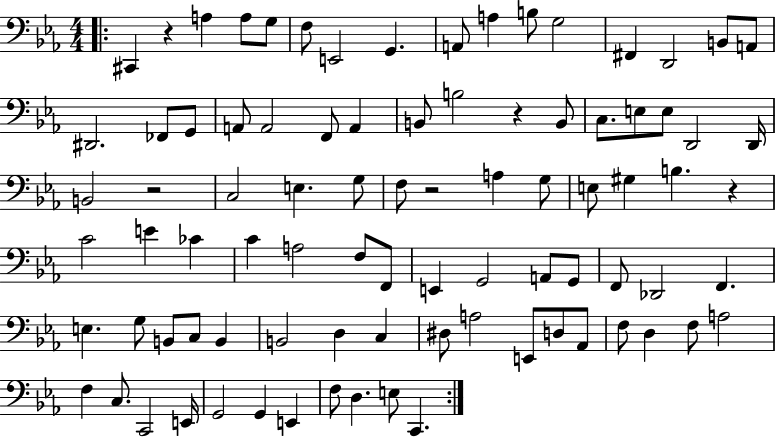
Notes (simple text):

C#2/q R/q A3/q A3/e G3/e F3/e E2/h G2/q. A2/e A3/q B3/e G3/h F#2/q D2/h B2/e A2/e D#2/h. Fb2/e G2/e A2/e A2/h F2/e A2/q B2/e B3/h R/q B2/e C3/e. E3/e E3/e D2/h D2/s B2/h R/h C3/h E3/q. G3/e F3/e R/h A3/q G3/e E3/e G#3/q B3/q. R/q C4/h E4/q Cb4/q C4/q A3/h F3/e F2/e E2/q G2/h A2/e G2/e F2/e Db2/h F2/q. E3/q. G3/e B2/e C3/e B2/q B2/h D3/q C3/q D#3/e A3/h E2/e D3/e Ab2/e F3/e D3/q F3/e A3/h F3/q C3/e. C2/h E2/s G2/h G2/q E2/q F3/e D3/q. E3/e C2/q.